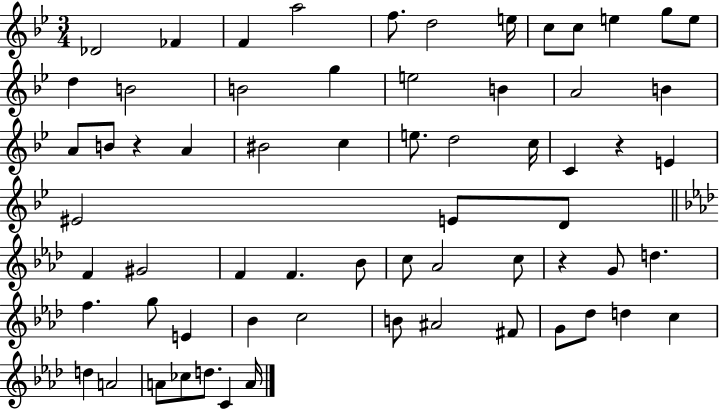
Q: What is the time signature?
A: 3/4